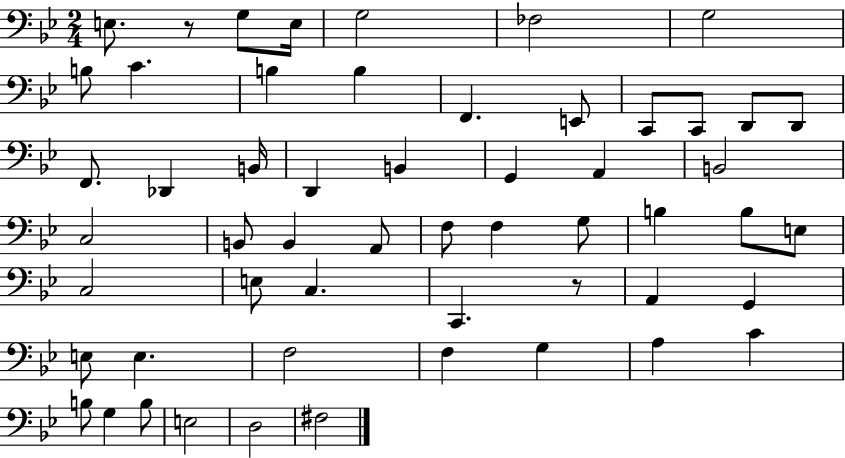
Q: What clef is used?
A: bass